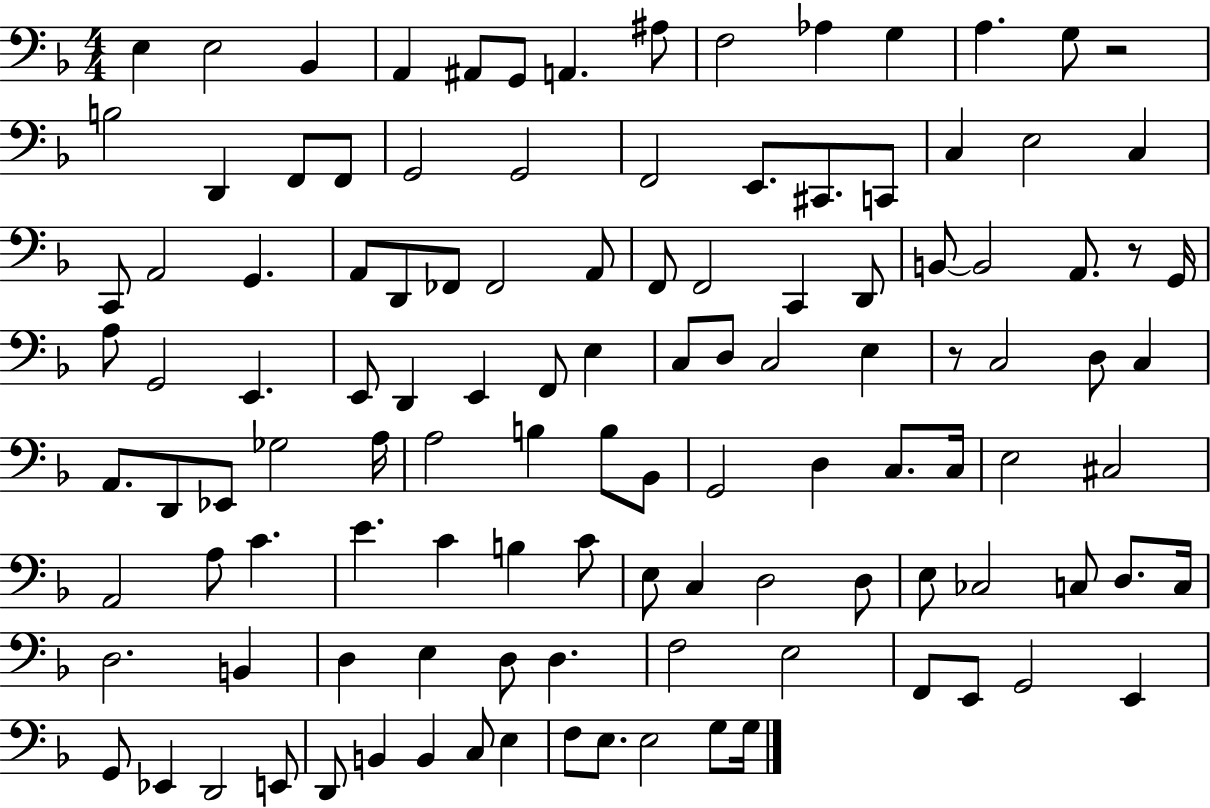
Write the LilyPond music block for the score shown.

{
  \clef bass
  \numericTimeSignature
  \time 4/4
  \key f \major
  e4 e2 bes,4 | a,4 ais,8 g,8 a,4. ais8 | f2 aes4 g4 | a4. g8 r2 | \break b2 d,4 f,8 f,8 | g,2 g,2 | f,2 e,8. cis,8. c,8 | c4 e2 c4 | \break c,8 a,2 g,4. | a,8 d,8 fes,8 fes,2 a,8 | f,8 f,2 c,4 d,8 | b,8~ b,2 a,8. r8 g,16 | \break a8 g,2 e,4. | e,8 d,4 e,4 f,8 e4 | c8 d8 c2 e4 | r8 c2 d8 c4 | \break a,8. d,8 ees,8 ges2 a16 | a2 b4 b8 bes,8 | g,2 d4 c8. c16 | e2 cis2 | \break a,2 a8 c'4. | e'4. c'4 b4 c'8 | e8 c4 d2 d8 | e8 ces2 c8 d8. c16 | \break d2. b,4 | d4 e4 d8 d4. | f2 e2 | f,8 e,8 g,2 e,4 | \break g,8 ees,4 d,2 e,8 | d,8 b,4 b,4 c8 e4 | f8 e8. e2 g8 g16 | \bar "|."
}